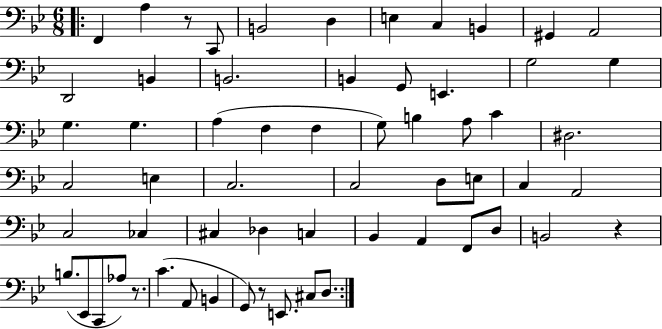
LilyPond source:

{
  \clef bass
  \numericTimeSignature
  \time 6/8
  \key bes \major
  \repeat volta 2 { \bar ".|:" f,4 a4 r8 c,8 | b,2 d4 | e4 c4 b,4 | gis,4 a,2 | \break d,2 b,4 | b,2. | b,4 g,8 e,4. | g2 g4 | \break g4. g4. | a4( f4 f4 | g8) b4 a8 c'4 | dis2. | \break c2 e4 | c2. | c2 d8 e8 | c4 a,2 | \break c2 ces4 | cis4 des4 c4 | bes,4 a,4 f,8 d8 | b,2 r4 | \break b8.( ees,8 c,8 aes8) r8. | c'4.( a,8 b,4 | g,8) r8 e,8. cis8 d8. | }
}